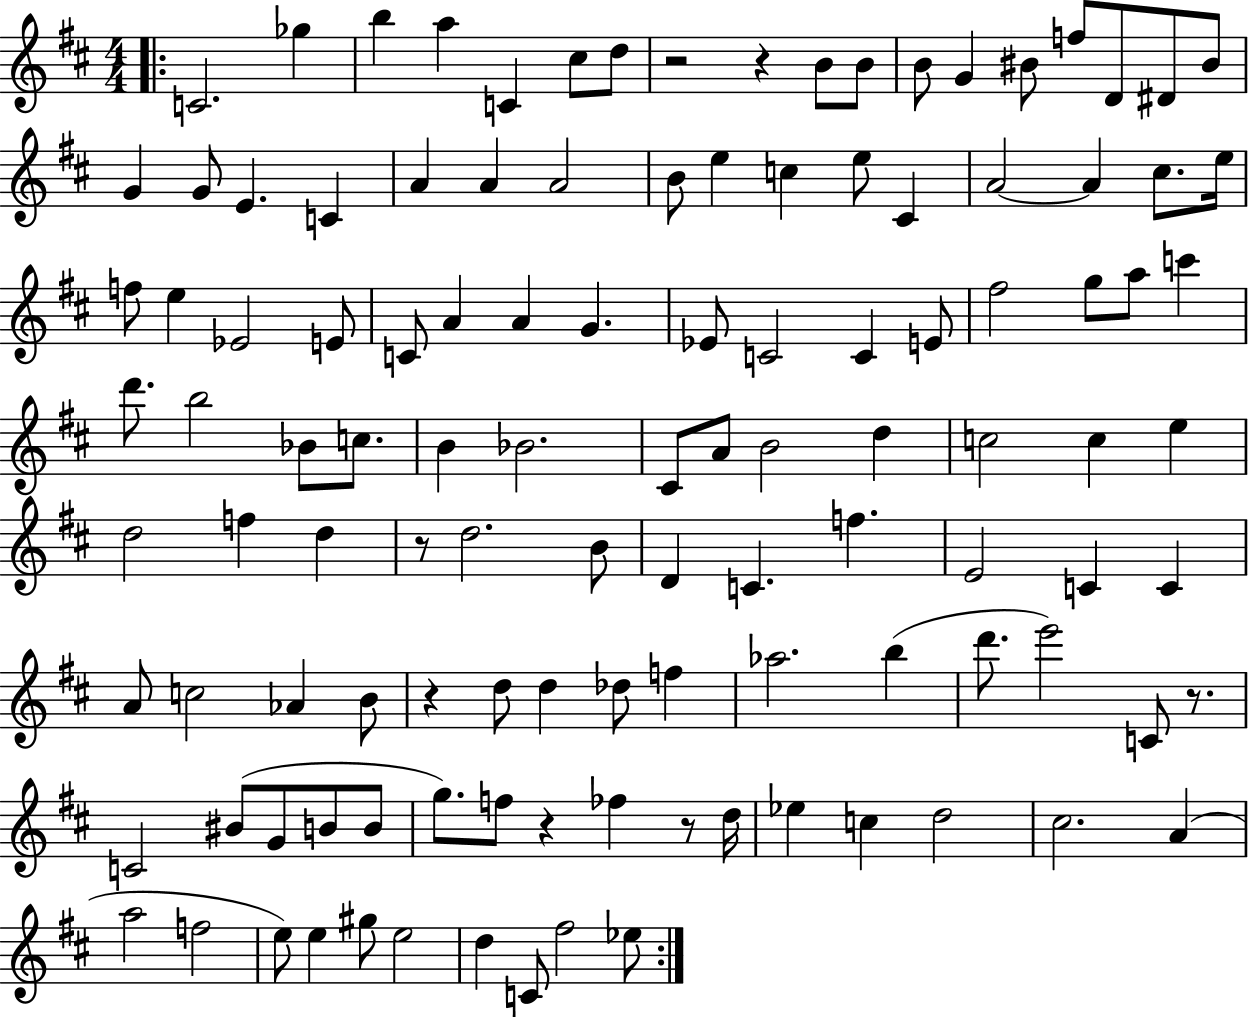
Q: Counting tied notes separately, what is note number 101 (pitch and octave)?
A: F5